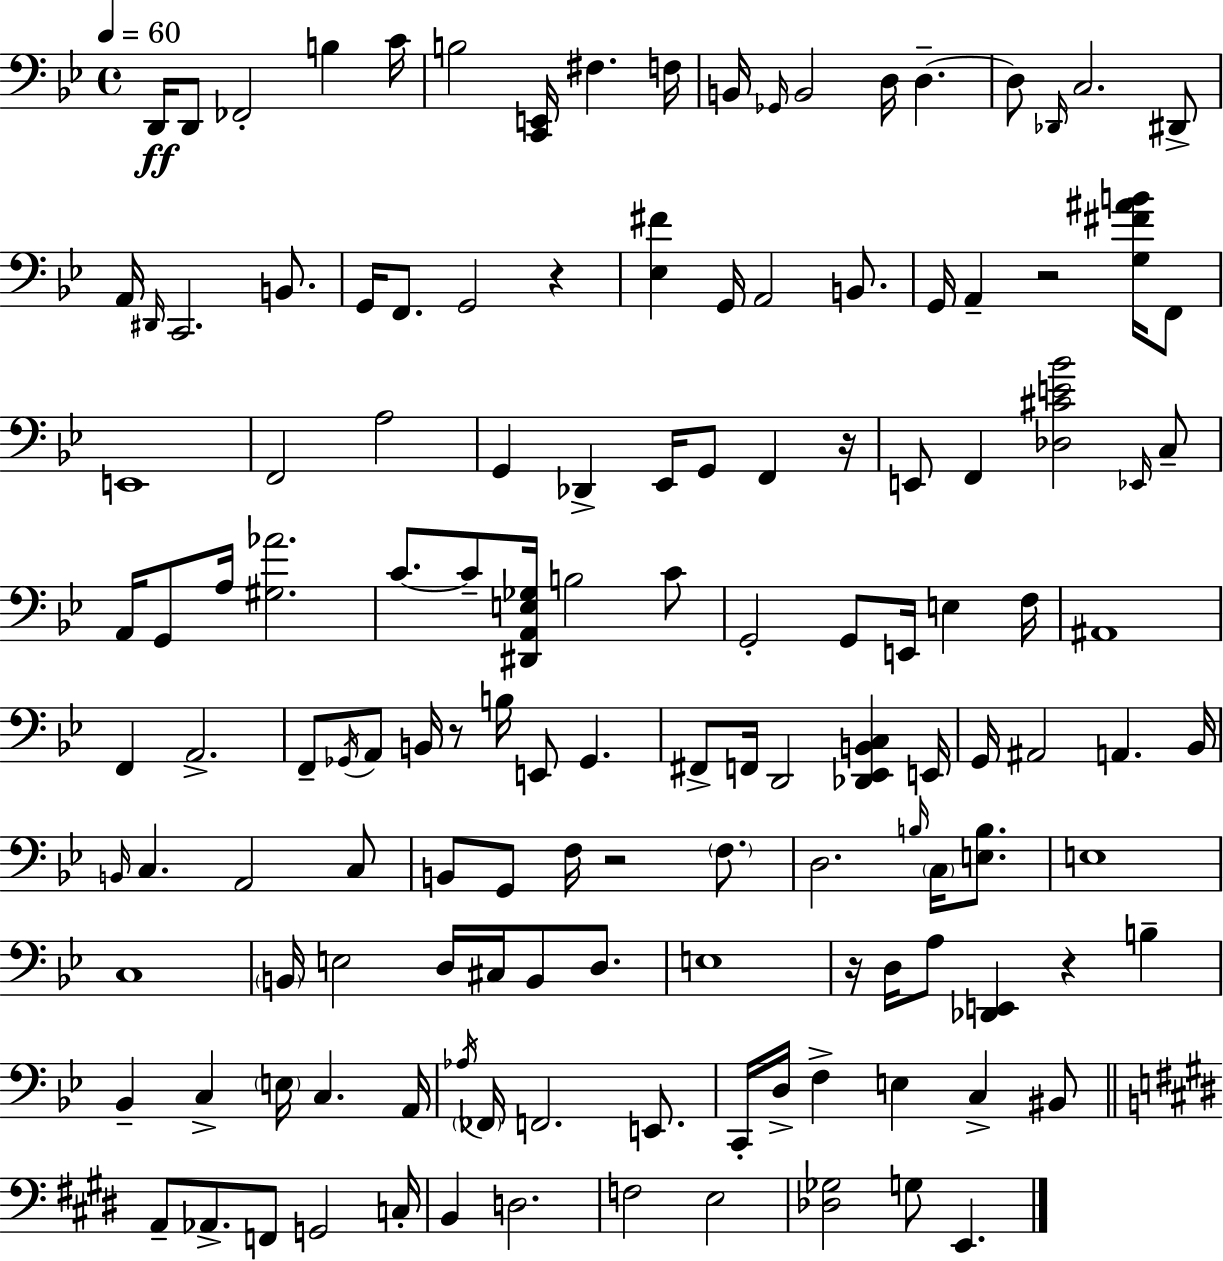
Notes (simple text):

D2/s D2/e Fb2/h B3/q C4/s B3/h [C2,E2]/s F#3/q. F3/s B2/s {Gb2/s} B2/h D3/s D3/q. D3/e {Db2/s} C3/h. D#2/e A2/s {D#2/s} C2/h. B2/e. G2/s F2/e. G2/h R/q [Eb3,F#4]/q G2/s A2/h B2/e. G2/s A2/q R/h [G3,F#4,A#4,B4]/s F2/e E2/w F2/h A3/h G2/q Db2/q Eb2/s G2/e F2/q R/s E2/e F2/q [Db3,C#4,E4,Bb4]/h {Eb2/s} C3/e A2/s G2/e A3/s [G#3,Ab4]/h. C4/e. C4/e [D#2,A2,E3,Gb3]/s B3/h C4/e G2/h G2/e E2/s E3/q F3/s A#2/w F2/q A2/h. F2/e {Gb2/s} A2/e B2/s R/e B3/s E2/e Gb2/q. F#2/e F2/s D2/h [Db2,Eb2,B2,C3]/q E2/s G2/s A#2/h A2/q. Bb2/s {B2/s} C3/q. A2/h C3/e B2/e G2/e F3/s R/h F3/e. D3/h. {B3/s} C3/s [E3,B3]/e. E3/w C3/w B2/s E3/h D3/s C#3/s B2/e D3/e. E3/w R/s D3/s A3/e [Db2,E2]/q R/q B3/q Bb2/q C3/q E3/s C3/q. A2/s {Ab3/s} Fb2/s F2/h. E2/e. C2/s D3/s F3/q E3/q C3/q B#2/e A2/e Ab2/e. F2/e G2/h C3/s B2/q D3/h. F3/h E3/h [Db3,Gb3]/h G3/e E2/q.